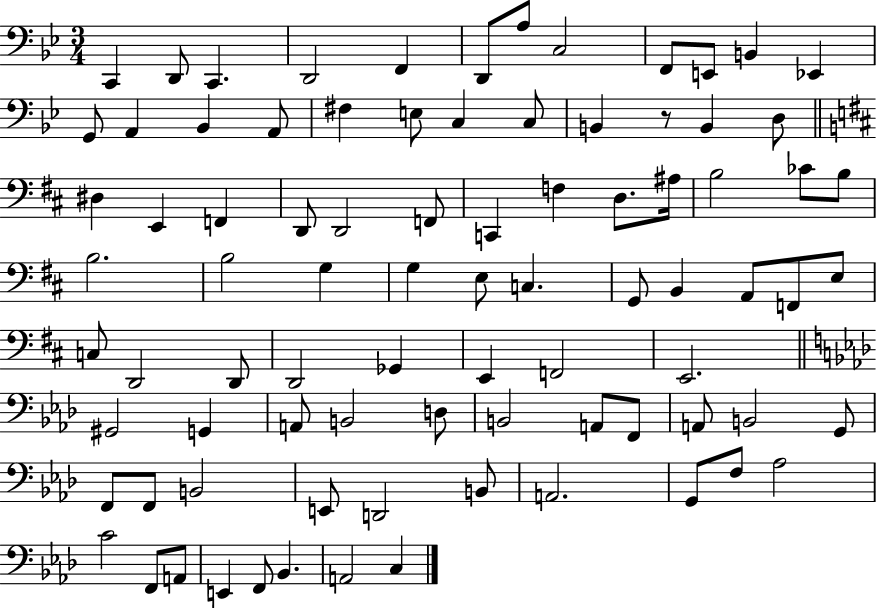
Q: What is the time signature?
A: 3/4